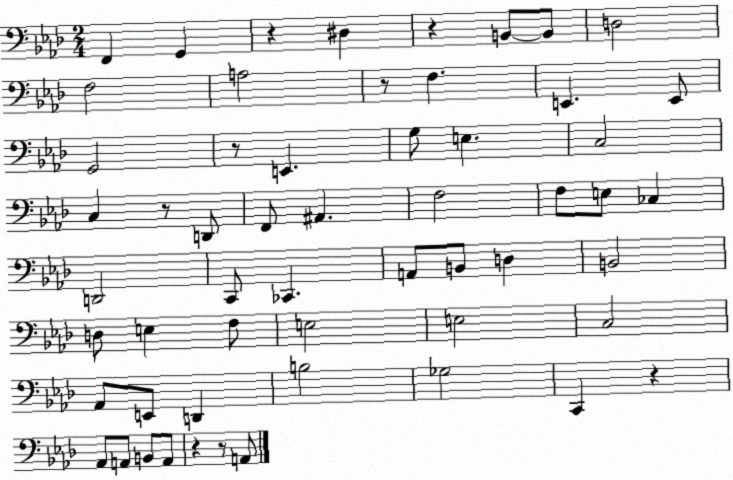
X:1
T:
M:2/4
L:1/8
K:Ab clef=bass
F,,2 G,,2 | z2 ^D,2 | z2 =B,,- =B,, | =D,4 |
F,4 | =A,4 | z F,3 | =E,,3 =E,, |
G,,4 | z =E,,3 | G, =E,3 | C,4 |
C,2 z =D,, | F,, ^A,,3 | F,4 | F, =E, _C,2 |
=D,,4 | C,, _C,,3 | =A,, =B,, =D,2 | =B,,4 |
=D, =E,2 F, | =E,4 | =E,4 | C,4 |
A,, =E,, =D,,2 | =B,4 | _G,4 | C,,2 z2 |
A,, =A,, =B,, =A,, | z2 z =A,, |]